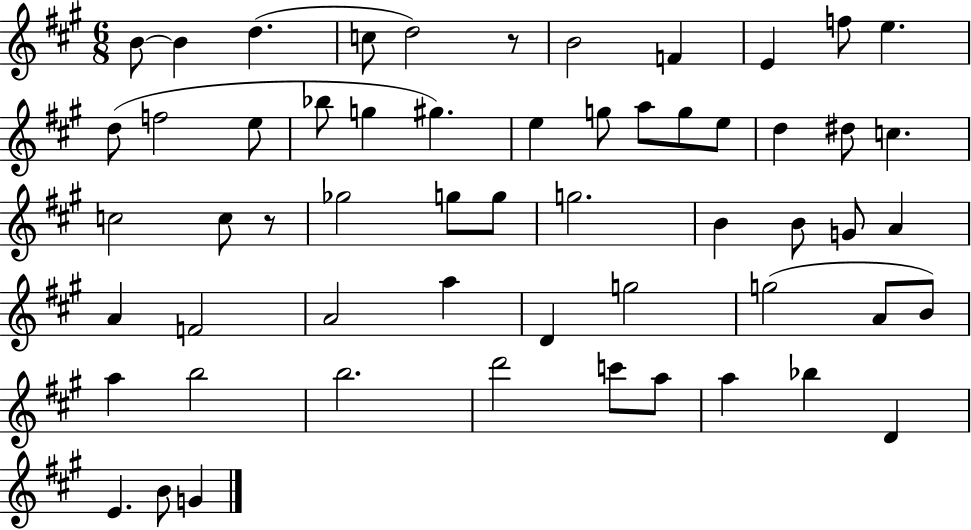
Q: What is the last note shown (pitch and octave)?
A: G4